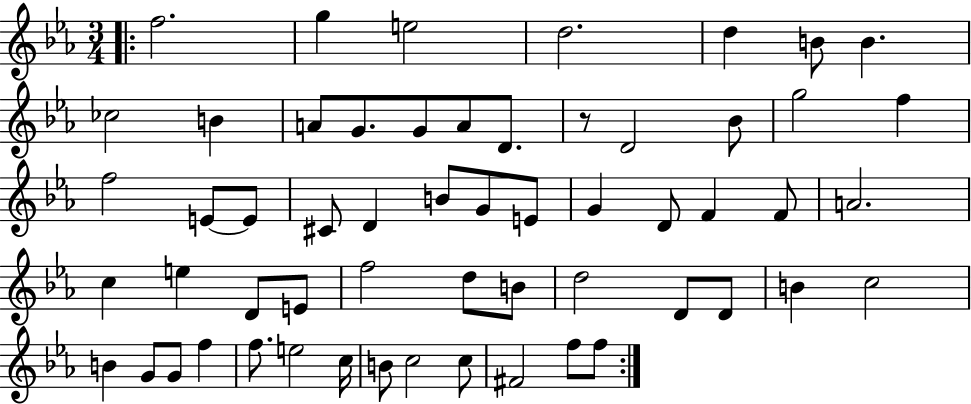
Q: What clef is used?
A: treble